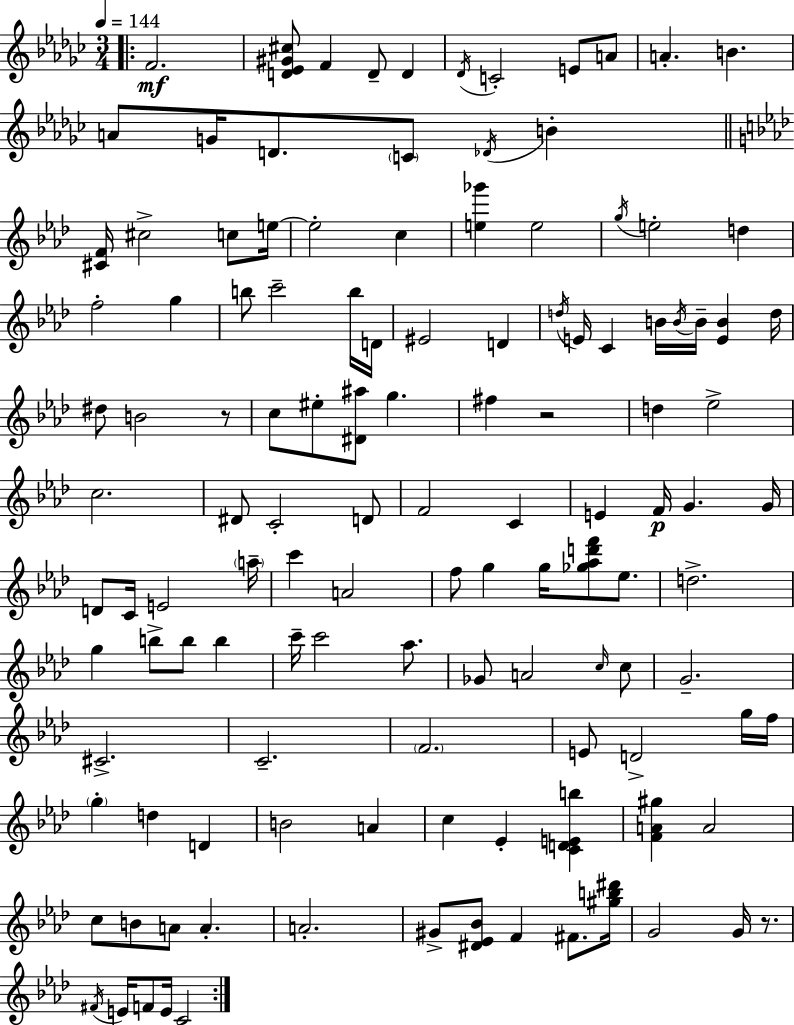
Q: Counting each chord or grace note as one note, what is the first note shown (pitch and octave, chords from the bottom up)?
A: F4